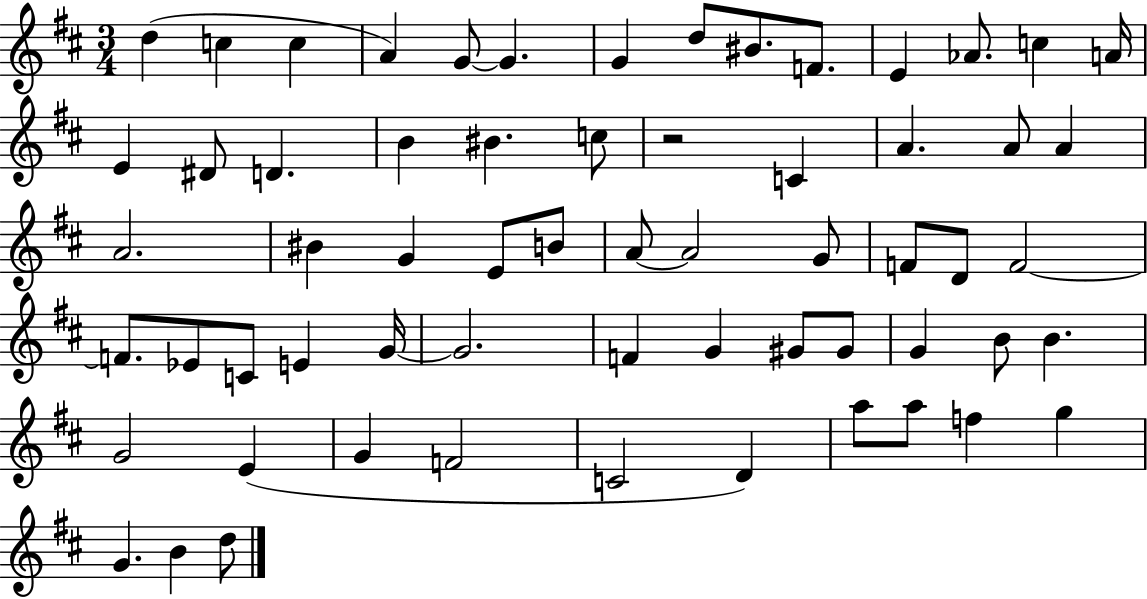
D5/q C5/q C5/q A4/q G4/e G4/q. G4/q D5/e B#4/e. F4/e. E4/q Ab4/e. C5/q A4/s E4/q D#4/e D4/q. B4/q B#4/q. C5/e R/h C4/q A4/q. A4/e A4/q A4/h. B#4/q G4/q E4/e B4/e A4/e A4/h G4/e F4/e D4/e F4/h F4/e. Eb4/e C4/e E4/q G4/s G4/h. F4/q G4/q G#4/e G#4/e G4/q B4/e B4/q. G4/h E4/q G4/q F4/h C4/h D4/q A5/e A5/e F5/q G5/q G4/q. B4/q D5/e